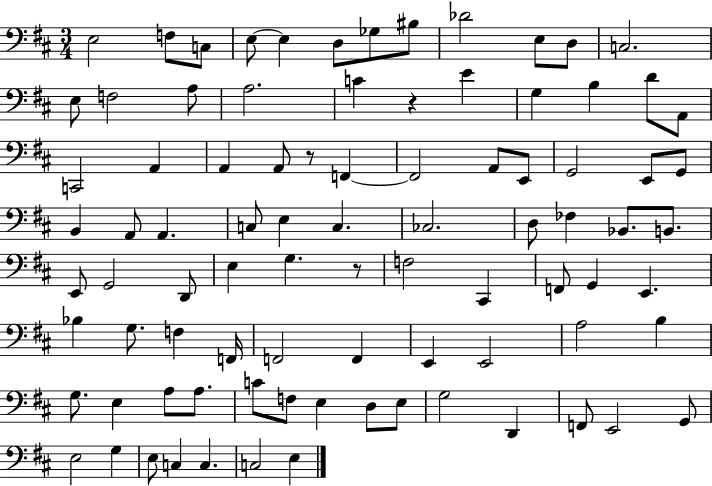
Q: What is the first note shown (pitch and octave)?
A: E3